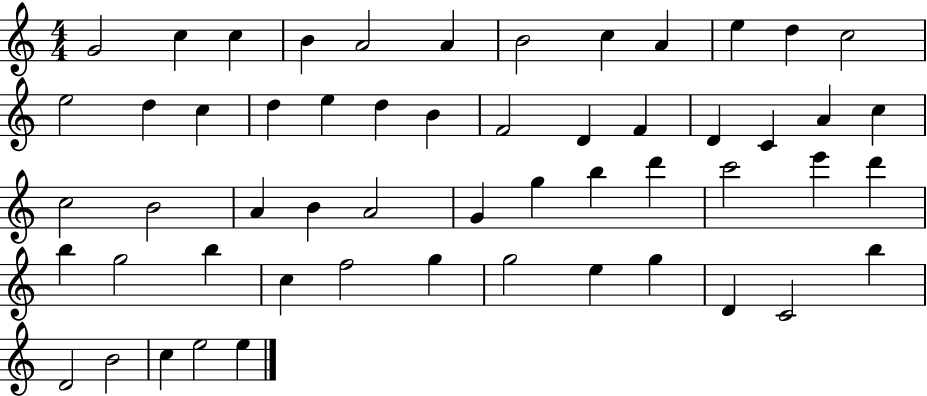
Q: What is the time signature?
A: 4/4